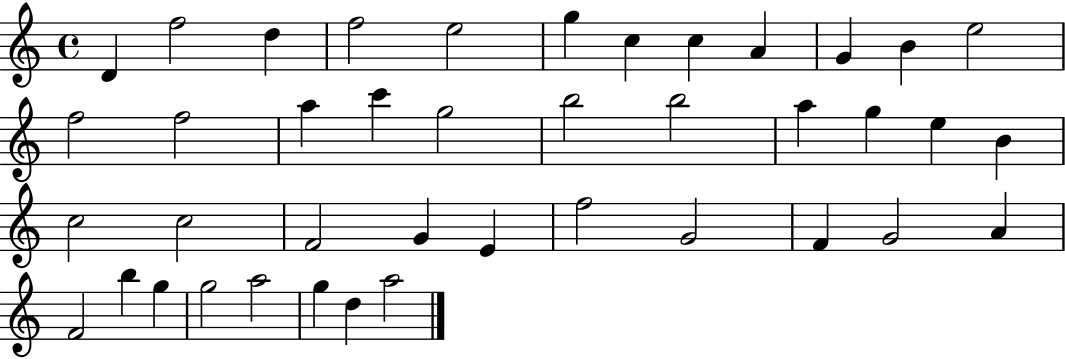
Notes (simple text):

D4/q F5/h D5/q F5/h E5/h G5/q C5/q C5/q A4/q G4/q B4/q E5/h F5/h F5/h A5/q C6/q G5/h B5/h B5/h A5/q G5/q E5/q B4/q C5/h C5/h F4/h G4/q E4/q F5/h G4/h F4/q G4/h A4/q F4/h B5/q G5/q G5/h A5/h G5/q D5/q A5/h